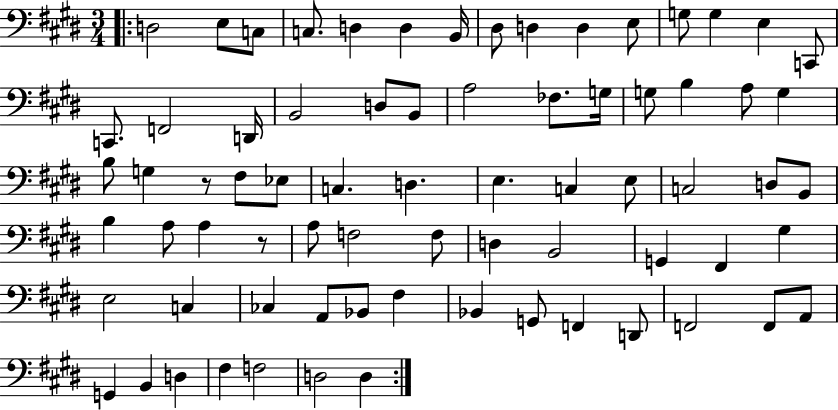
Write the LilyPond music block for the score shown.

{
  \clef bass
  \numericTimeSignature
  \time 3/4
  \key e \major
  \repeat volta 2 { \bar ".|:" d2 e8 c8 | c8. d4 d4 b,16 | dis8 d4 d4 e8 | g8 g4 e4 c,8 | \break c,8. f,2 d,16 | b,2 d8 b,8 | a2 fes8. g16 | g8 b4 a8 g4 | \break b8 g4 r8 fis8 ees8 | c4. d4. | e4. c4 e8 | c2 d8 b,8 | \break b4 a8 a4 r8 | a8 f2 f8 | d4 b,2 | g,4 fis,4 gis4 | \break e2 c4 | ces4 a,8 bes,8 fis4 | bes,4 g,8 f,4 d,8 | f,2 f,8 a,8 | \break g,4 b,4 d4 | fis4 f2 | d2 d4 | }
}